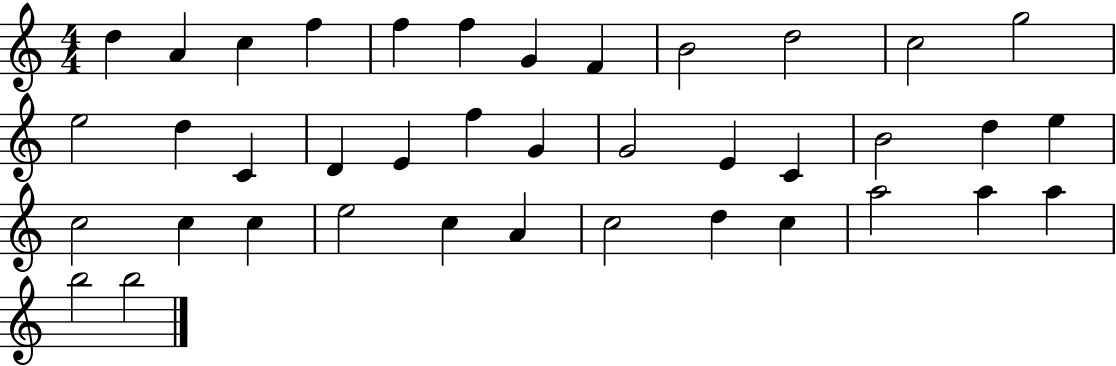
{
  \clef treble
  \numericTimeSignature
  \time 4/4
  \key c \major
  d''4 a'4 c''4 f''4 | f''4 f''4 g'4 f'4 | b'2 d''2 | c''2 g''2 | \break e''2 d''4 c'4 | d'4 e'4 f''4 g'4 | g'2 e'4 c'4 | b'2 d''4 e''4 | \break c''2 c''4 c''4 | e''2 c''4 a'4 | c''2 d''4 c''4 | a''2 a''4 a''4 | \break b''2 b''2 | \bar "|."
}